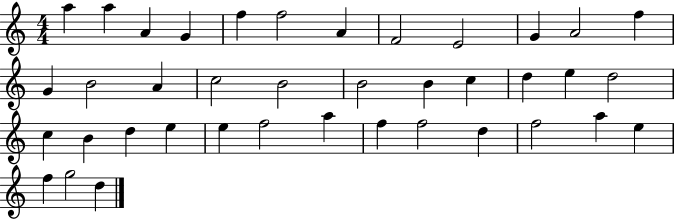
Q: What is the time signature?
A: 4/4